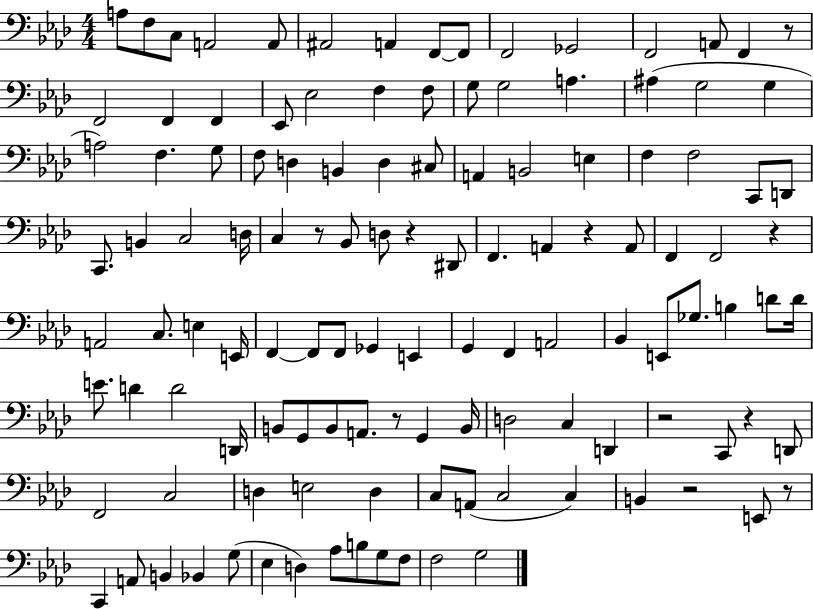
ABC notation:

X:1
T:
M:4/4
L:1/8
K:Ab clef=bass
=A, F, C, =A,,4 =A,, | ^A,,4 =A,,2 F,,- F,, | F,,4 _G,,4 | F,,4 =A,, F,,2 z |
F,,4 F,,2 F,,2 | E,, E,4 F,2 F, | G, G,4 =A,3 | (^A,2 G,4 G,2 |
=A,4) F,3 G, | F, =D,2 =B,,2 =D,2 ^C, | =A,,2 =B,,4 =E,2 | F,2 F,4 C,, =D,, |
C,,3/2 =B,,2 C,4 =D,/2 | C,2 z B,, =D, z2 ^D,, | F,,3 =A,,2 z2 =A,, | F,,2 F,,4 z2 |
=A,,4 C,3/2 =E,2 =E,,/2 | F,,2- F,, F,, _G,,2 =E,,2 | G,,2 F,,2 =A,,4 | B,,2 =E,, _G,3/2 =B,2 =D =D/2 |
=E3/2 =D2 =D4 =D,,/2 | =B,, G,, =B,, =A,,3/2 z G,,2 =B,,/2 | =D,4 C,2 =D,,2 | z4 C,, z2 =D,, |
F,,4 C,4 | =D,2 =E,4 =D,2 | C, (=A,, C,4 C,2) | =B,,2 z4 =E,, z |
C,,2 =A,, =B,,2 _B,,2 (G, | E,2 =D,2) A, =B, G, F, | F,4 G,4 |]